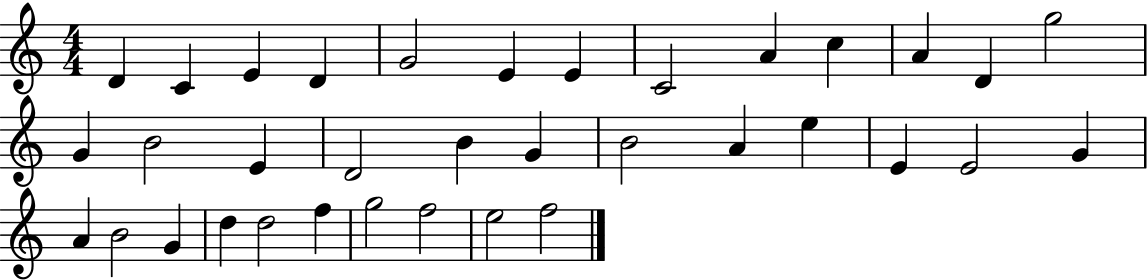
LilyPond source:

{
  \clef treble
  \numericTimeSignature
  \time 4/4
  \key c \major
  d'4 c'4 e'4 d'4 | g'2 e'4 e'4 | c'2 a'4 c''4 | a'4 d'4 g''2 | \break g'4 b'2 e'4 | d'2 b'4 g'4 | b'2 a'4 e''4 | e'4 e'2 g'4 | \break a'4 b'2 g'4 | d''4 d''2 f''4 | g''2 f''2 | e''2 f''2 | \break \bar "|."
}